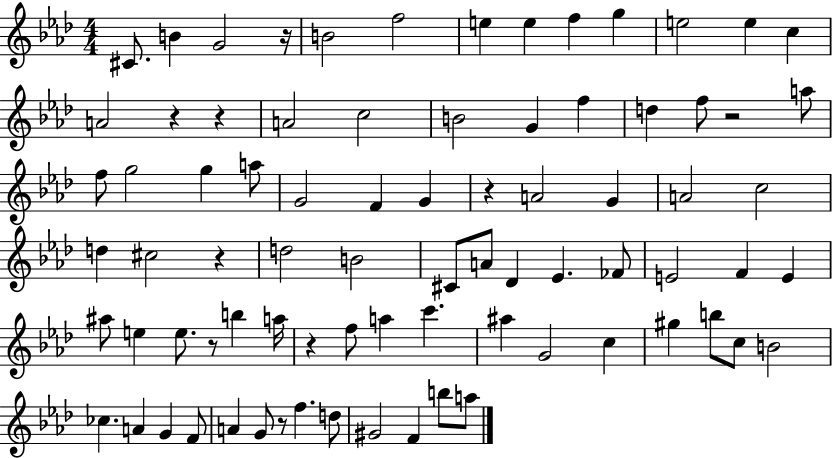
X:1
T:
M:4/4
L:1/8
K:Ab
^C3/2 =B2 G4 z/2 | =B4 f4 | =e2 =e2 f2 g2 | =e4 =e2 c2 |
=A4 z2 z2 | =A4 c4 | =B4 G2 f2 | =d2 f z4 =a |
f g4 g2 =a | G4 F2 G2 | z2 =A4 G2 | =A4 c4 |
=d2 ^c4 z2 | =d4 =B4 | ^C =A D2 E3 _F | =E4 F2 =E2 |
^a =e2 =e3/2 z =b2 =a/2 | z2 f =a2 c'3 | ^a2 G4 c2 | ^g2 =b c =B4 |
_c3 =A2 G2 F | =A2 G z f3 =d | ^G4 F2 =b =a |]